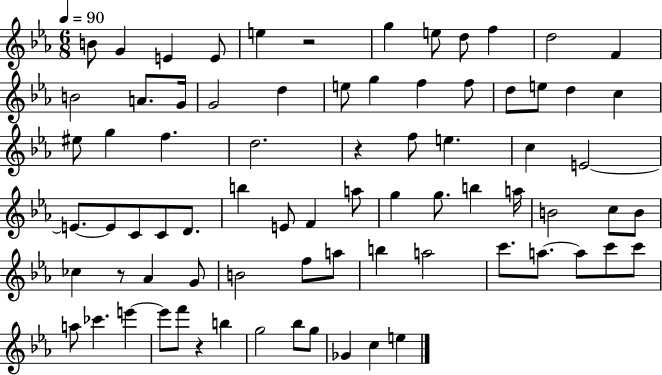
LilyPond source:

{
  \clef treble
  \numericTimeSignature
  \time 6/8
  \key ees \major
  \tempo 4 = 90
  b'8 g'4 e'4 e'8 | e''4 r2 | g''4 e''8 d''8 f''4 | d''2 f'4 | \break b'2 a'8. g'16 | g'2 d''4 | e''8 g''4 f''4 f''8 | d''8 e''8 d''4 c''4 | \break eis''8 g''4 f''4. | d''2. | r4 f''8 e''4. | c''4 e'2~ | \break e'8.~ e'8 c'8 c'8 d'8. | b''4 e'8 f'4 a''8 | g''4 g''8. b''4 a''16 | b'2 c''8 b'8 | \break ces''4 r8 aes'4 g'8 | b'2 f''8 a''8 | b''4 a''2 | c'''8. a''8.~ a''8 c'''8 c'''8 | \break a''8 ces'''4. e'''4~ | e'''8 f'''8 r4 b''4 | g''2 bes''8 g''8 | ges'4 c''4 e''4 | \break \bar "|."
}